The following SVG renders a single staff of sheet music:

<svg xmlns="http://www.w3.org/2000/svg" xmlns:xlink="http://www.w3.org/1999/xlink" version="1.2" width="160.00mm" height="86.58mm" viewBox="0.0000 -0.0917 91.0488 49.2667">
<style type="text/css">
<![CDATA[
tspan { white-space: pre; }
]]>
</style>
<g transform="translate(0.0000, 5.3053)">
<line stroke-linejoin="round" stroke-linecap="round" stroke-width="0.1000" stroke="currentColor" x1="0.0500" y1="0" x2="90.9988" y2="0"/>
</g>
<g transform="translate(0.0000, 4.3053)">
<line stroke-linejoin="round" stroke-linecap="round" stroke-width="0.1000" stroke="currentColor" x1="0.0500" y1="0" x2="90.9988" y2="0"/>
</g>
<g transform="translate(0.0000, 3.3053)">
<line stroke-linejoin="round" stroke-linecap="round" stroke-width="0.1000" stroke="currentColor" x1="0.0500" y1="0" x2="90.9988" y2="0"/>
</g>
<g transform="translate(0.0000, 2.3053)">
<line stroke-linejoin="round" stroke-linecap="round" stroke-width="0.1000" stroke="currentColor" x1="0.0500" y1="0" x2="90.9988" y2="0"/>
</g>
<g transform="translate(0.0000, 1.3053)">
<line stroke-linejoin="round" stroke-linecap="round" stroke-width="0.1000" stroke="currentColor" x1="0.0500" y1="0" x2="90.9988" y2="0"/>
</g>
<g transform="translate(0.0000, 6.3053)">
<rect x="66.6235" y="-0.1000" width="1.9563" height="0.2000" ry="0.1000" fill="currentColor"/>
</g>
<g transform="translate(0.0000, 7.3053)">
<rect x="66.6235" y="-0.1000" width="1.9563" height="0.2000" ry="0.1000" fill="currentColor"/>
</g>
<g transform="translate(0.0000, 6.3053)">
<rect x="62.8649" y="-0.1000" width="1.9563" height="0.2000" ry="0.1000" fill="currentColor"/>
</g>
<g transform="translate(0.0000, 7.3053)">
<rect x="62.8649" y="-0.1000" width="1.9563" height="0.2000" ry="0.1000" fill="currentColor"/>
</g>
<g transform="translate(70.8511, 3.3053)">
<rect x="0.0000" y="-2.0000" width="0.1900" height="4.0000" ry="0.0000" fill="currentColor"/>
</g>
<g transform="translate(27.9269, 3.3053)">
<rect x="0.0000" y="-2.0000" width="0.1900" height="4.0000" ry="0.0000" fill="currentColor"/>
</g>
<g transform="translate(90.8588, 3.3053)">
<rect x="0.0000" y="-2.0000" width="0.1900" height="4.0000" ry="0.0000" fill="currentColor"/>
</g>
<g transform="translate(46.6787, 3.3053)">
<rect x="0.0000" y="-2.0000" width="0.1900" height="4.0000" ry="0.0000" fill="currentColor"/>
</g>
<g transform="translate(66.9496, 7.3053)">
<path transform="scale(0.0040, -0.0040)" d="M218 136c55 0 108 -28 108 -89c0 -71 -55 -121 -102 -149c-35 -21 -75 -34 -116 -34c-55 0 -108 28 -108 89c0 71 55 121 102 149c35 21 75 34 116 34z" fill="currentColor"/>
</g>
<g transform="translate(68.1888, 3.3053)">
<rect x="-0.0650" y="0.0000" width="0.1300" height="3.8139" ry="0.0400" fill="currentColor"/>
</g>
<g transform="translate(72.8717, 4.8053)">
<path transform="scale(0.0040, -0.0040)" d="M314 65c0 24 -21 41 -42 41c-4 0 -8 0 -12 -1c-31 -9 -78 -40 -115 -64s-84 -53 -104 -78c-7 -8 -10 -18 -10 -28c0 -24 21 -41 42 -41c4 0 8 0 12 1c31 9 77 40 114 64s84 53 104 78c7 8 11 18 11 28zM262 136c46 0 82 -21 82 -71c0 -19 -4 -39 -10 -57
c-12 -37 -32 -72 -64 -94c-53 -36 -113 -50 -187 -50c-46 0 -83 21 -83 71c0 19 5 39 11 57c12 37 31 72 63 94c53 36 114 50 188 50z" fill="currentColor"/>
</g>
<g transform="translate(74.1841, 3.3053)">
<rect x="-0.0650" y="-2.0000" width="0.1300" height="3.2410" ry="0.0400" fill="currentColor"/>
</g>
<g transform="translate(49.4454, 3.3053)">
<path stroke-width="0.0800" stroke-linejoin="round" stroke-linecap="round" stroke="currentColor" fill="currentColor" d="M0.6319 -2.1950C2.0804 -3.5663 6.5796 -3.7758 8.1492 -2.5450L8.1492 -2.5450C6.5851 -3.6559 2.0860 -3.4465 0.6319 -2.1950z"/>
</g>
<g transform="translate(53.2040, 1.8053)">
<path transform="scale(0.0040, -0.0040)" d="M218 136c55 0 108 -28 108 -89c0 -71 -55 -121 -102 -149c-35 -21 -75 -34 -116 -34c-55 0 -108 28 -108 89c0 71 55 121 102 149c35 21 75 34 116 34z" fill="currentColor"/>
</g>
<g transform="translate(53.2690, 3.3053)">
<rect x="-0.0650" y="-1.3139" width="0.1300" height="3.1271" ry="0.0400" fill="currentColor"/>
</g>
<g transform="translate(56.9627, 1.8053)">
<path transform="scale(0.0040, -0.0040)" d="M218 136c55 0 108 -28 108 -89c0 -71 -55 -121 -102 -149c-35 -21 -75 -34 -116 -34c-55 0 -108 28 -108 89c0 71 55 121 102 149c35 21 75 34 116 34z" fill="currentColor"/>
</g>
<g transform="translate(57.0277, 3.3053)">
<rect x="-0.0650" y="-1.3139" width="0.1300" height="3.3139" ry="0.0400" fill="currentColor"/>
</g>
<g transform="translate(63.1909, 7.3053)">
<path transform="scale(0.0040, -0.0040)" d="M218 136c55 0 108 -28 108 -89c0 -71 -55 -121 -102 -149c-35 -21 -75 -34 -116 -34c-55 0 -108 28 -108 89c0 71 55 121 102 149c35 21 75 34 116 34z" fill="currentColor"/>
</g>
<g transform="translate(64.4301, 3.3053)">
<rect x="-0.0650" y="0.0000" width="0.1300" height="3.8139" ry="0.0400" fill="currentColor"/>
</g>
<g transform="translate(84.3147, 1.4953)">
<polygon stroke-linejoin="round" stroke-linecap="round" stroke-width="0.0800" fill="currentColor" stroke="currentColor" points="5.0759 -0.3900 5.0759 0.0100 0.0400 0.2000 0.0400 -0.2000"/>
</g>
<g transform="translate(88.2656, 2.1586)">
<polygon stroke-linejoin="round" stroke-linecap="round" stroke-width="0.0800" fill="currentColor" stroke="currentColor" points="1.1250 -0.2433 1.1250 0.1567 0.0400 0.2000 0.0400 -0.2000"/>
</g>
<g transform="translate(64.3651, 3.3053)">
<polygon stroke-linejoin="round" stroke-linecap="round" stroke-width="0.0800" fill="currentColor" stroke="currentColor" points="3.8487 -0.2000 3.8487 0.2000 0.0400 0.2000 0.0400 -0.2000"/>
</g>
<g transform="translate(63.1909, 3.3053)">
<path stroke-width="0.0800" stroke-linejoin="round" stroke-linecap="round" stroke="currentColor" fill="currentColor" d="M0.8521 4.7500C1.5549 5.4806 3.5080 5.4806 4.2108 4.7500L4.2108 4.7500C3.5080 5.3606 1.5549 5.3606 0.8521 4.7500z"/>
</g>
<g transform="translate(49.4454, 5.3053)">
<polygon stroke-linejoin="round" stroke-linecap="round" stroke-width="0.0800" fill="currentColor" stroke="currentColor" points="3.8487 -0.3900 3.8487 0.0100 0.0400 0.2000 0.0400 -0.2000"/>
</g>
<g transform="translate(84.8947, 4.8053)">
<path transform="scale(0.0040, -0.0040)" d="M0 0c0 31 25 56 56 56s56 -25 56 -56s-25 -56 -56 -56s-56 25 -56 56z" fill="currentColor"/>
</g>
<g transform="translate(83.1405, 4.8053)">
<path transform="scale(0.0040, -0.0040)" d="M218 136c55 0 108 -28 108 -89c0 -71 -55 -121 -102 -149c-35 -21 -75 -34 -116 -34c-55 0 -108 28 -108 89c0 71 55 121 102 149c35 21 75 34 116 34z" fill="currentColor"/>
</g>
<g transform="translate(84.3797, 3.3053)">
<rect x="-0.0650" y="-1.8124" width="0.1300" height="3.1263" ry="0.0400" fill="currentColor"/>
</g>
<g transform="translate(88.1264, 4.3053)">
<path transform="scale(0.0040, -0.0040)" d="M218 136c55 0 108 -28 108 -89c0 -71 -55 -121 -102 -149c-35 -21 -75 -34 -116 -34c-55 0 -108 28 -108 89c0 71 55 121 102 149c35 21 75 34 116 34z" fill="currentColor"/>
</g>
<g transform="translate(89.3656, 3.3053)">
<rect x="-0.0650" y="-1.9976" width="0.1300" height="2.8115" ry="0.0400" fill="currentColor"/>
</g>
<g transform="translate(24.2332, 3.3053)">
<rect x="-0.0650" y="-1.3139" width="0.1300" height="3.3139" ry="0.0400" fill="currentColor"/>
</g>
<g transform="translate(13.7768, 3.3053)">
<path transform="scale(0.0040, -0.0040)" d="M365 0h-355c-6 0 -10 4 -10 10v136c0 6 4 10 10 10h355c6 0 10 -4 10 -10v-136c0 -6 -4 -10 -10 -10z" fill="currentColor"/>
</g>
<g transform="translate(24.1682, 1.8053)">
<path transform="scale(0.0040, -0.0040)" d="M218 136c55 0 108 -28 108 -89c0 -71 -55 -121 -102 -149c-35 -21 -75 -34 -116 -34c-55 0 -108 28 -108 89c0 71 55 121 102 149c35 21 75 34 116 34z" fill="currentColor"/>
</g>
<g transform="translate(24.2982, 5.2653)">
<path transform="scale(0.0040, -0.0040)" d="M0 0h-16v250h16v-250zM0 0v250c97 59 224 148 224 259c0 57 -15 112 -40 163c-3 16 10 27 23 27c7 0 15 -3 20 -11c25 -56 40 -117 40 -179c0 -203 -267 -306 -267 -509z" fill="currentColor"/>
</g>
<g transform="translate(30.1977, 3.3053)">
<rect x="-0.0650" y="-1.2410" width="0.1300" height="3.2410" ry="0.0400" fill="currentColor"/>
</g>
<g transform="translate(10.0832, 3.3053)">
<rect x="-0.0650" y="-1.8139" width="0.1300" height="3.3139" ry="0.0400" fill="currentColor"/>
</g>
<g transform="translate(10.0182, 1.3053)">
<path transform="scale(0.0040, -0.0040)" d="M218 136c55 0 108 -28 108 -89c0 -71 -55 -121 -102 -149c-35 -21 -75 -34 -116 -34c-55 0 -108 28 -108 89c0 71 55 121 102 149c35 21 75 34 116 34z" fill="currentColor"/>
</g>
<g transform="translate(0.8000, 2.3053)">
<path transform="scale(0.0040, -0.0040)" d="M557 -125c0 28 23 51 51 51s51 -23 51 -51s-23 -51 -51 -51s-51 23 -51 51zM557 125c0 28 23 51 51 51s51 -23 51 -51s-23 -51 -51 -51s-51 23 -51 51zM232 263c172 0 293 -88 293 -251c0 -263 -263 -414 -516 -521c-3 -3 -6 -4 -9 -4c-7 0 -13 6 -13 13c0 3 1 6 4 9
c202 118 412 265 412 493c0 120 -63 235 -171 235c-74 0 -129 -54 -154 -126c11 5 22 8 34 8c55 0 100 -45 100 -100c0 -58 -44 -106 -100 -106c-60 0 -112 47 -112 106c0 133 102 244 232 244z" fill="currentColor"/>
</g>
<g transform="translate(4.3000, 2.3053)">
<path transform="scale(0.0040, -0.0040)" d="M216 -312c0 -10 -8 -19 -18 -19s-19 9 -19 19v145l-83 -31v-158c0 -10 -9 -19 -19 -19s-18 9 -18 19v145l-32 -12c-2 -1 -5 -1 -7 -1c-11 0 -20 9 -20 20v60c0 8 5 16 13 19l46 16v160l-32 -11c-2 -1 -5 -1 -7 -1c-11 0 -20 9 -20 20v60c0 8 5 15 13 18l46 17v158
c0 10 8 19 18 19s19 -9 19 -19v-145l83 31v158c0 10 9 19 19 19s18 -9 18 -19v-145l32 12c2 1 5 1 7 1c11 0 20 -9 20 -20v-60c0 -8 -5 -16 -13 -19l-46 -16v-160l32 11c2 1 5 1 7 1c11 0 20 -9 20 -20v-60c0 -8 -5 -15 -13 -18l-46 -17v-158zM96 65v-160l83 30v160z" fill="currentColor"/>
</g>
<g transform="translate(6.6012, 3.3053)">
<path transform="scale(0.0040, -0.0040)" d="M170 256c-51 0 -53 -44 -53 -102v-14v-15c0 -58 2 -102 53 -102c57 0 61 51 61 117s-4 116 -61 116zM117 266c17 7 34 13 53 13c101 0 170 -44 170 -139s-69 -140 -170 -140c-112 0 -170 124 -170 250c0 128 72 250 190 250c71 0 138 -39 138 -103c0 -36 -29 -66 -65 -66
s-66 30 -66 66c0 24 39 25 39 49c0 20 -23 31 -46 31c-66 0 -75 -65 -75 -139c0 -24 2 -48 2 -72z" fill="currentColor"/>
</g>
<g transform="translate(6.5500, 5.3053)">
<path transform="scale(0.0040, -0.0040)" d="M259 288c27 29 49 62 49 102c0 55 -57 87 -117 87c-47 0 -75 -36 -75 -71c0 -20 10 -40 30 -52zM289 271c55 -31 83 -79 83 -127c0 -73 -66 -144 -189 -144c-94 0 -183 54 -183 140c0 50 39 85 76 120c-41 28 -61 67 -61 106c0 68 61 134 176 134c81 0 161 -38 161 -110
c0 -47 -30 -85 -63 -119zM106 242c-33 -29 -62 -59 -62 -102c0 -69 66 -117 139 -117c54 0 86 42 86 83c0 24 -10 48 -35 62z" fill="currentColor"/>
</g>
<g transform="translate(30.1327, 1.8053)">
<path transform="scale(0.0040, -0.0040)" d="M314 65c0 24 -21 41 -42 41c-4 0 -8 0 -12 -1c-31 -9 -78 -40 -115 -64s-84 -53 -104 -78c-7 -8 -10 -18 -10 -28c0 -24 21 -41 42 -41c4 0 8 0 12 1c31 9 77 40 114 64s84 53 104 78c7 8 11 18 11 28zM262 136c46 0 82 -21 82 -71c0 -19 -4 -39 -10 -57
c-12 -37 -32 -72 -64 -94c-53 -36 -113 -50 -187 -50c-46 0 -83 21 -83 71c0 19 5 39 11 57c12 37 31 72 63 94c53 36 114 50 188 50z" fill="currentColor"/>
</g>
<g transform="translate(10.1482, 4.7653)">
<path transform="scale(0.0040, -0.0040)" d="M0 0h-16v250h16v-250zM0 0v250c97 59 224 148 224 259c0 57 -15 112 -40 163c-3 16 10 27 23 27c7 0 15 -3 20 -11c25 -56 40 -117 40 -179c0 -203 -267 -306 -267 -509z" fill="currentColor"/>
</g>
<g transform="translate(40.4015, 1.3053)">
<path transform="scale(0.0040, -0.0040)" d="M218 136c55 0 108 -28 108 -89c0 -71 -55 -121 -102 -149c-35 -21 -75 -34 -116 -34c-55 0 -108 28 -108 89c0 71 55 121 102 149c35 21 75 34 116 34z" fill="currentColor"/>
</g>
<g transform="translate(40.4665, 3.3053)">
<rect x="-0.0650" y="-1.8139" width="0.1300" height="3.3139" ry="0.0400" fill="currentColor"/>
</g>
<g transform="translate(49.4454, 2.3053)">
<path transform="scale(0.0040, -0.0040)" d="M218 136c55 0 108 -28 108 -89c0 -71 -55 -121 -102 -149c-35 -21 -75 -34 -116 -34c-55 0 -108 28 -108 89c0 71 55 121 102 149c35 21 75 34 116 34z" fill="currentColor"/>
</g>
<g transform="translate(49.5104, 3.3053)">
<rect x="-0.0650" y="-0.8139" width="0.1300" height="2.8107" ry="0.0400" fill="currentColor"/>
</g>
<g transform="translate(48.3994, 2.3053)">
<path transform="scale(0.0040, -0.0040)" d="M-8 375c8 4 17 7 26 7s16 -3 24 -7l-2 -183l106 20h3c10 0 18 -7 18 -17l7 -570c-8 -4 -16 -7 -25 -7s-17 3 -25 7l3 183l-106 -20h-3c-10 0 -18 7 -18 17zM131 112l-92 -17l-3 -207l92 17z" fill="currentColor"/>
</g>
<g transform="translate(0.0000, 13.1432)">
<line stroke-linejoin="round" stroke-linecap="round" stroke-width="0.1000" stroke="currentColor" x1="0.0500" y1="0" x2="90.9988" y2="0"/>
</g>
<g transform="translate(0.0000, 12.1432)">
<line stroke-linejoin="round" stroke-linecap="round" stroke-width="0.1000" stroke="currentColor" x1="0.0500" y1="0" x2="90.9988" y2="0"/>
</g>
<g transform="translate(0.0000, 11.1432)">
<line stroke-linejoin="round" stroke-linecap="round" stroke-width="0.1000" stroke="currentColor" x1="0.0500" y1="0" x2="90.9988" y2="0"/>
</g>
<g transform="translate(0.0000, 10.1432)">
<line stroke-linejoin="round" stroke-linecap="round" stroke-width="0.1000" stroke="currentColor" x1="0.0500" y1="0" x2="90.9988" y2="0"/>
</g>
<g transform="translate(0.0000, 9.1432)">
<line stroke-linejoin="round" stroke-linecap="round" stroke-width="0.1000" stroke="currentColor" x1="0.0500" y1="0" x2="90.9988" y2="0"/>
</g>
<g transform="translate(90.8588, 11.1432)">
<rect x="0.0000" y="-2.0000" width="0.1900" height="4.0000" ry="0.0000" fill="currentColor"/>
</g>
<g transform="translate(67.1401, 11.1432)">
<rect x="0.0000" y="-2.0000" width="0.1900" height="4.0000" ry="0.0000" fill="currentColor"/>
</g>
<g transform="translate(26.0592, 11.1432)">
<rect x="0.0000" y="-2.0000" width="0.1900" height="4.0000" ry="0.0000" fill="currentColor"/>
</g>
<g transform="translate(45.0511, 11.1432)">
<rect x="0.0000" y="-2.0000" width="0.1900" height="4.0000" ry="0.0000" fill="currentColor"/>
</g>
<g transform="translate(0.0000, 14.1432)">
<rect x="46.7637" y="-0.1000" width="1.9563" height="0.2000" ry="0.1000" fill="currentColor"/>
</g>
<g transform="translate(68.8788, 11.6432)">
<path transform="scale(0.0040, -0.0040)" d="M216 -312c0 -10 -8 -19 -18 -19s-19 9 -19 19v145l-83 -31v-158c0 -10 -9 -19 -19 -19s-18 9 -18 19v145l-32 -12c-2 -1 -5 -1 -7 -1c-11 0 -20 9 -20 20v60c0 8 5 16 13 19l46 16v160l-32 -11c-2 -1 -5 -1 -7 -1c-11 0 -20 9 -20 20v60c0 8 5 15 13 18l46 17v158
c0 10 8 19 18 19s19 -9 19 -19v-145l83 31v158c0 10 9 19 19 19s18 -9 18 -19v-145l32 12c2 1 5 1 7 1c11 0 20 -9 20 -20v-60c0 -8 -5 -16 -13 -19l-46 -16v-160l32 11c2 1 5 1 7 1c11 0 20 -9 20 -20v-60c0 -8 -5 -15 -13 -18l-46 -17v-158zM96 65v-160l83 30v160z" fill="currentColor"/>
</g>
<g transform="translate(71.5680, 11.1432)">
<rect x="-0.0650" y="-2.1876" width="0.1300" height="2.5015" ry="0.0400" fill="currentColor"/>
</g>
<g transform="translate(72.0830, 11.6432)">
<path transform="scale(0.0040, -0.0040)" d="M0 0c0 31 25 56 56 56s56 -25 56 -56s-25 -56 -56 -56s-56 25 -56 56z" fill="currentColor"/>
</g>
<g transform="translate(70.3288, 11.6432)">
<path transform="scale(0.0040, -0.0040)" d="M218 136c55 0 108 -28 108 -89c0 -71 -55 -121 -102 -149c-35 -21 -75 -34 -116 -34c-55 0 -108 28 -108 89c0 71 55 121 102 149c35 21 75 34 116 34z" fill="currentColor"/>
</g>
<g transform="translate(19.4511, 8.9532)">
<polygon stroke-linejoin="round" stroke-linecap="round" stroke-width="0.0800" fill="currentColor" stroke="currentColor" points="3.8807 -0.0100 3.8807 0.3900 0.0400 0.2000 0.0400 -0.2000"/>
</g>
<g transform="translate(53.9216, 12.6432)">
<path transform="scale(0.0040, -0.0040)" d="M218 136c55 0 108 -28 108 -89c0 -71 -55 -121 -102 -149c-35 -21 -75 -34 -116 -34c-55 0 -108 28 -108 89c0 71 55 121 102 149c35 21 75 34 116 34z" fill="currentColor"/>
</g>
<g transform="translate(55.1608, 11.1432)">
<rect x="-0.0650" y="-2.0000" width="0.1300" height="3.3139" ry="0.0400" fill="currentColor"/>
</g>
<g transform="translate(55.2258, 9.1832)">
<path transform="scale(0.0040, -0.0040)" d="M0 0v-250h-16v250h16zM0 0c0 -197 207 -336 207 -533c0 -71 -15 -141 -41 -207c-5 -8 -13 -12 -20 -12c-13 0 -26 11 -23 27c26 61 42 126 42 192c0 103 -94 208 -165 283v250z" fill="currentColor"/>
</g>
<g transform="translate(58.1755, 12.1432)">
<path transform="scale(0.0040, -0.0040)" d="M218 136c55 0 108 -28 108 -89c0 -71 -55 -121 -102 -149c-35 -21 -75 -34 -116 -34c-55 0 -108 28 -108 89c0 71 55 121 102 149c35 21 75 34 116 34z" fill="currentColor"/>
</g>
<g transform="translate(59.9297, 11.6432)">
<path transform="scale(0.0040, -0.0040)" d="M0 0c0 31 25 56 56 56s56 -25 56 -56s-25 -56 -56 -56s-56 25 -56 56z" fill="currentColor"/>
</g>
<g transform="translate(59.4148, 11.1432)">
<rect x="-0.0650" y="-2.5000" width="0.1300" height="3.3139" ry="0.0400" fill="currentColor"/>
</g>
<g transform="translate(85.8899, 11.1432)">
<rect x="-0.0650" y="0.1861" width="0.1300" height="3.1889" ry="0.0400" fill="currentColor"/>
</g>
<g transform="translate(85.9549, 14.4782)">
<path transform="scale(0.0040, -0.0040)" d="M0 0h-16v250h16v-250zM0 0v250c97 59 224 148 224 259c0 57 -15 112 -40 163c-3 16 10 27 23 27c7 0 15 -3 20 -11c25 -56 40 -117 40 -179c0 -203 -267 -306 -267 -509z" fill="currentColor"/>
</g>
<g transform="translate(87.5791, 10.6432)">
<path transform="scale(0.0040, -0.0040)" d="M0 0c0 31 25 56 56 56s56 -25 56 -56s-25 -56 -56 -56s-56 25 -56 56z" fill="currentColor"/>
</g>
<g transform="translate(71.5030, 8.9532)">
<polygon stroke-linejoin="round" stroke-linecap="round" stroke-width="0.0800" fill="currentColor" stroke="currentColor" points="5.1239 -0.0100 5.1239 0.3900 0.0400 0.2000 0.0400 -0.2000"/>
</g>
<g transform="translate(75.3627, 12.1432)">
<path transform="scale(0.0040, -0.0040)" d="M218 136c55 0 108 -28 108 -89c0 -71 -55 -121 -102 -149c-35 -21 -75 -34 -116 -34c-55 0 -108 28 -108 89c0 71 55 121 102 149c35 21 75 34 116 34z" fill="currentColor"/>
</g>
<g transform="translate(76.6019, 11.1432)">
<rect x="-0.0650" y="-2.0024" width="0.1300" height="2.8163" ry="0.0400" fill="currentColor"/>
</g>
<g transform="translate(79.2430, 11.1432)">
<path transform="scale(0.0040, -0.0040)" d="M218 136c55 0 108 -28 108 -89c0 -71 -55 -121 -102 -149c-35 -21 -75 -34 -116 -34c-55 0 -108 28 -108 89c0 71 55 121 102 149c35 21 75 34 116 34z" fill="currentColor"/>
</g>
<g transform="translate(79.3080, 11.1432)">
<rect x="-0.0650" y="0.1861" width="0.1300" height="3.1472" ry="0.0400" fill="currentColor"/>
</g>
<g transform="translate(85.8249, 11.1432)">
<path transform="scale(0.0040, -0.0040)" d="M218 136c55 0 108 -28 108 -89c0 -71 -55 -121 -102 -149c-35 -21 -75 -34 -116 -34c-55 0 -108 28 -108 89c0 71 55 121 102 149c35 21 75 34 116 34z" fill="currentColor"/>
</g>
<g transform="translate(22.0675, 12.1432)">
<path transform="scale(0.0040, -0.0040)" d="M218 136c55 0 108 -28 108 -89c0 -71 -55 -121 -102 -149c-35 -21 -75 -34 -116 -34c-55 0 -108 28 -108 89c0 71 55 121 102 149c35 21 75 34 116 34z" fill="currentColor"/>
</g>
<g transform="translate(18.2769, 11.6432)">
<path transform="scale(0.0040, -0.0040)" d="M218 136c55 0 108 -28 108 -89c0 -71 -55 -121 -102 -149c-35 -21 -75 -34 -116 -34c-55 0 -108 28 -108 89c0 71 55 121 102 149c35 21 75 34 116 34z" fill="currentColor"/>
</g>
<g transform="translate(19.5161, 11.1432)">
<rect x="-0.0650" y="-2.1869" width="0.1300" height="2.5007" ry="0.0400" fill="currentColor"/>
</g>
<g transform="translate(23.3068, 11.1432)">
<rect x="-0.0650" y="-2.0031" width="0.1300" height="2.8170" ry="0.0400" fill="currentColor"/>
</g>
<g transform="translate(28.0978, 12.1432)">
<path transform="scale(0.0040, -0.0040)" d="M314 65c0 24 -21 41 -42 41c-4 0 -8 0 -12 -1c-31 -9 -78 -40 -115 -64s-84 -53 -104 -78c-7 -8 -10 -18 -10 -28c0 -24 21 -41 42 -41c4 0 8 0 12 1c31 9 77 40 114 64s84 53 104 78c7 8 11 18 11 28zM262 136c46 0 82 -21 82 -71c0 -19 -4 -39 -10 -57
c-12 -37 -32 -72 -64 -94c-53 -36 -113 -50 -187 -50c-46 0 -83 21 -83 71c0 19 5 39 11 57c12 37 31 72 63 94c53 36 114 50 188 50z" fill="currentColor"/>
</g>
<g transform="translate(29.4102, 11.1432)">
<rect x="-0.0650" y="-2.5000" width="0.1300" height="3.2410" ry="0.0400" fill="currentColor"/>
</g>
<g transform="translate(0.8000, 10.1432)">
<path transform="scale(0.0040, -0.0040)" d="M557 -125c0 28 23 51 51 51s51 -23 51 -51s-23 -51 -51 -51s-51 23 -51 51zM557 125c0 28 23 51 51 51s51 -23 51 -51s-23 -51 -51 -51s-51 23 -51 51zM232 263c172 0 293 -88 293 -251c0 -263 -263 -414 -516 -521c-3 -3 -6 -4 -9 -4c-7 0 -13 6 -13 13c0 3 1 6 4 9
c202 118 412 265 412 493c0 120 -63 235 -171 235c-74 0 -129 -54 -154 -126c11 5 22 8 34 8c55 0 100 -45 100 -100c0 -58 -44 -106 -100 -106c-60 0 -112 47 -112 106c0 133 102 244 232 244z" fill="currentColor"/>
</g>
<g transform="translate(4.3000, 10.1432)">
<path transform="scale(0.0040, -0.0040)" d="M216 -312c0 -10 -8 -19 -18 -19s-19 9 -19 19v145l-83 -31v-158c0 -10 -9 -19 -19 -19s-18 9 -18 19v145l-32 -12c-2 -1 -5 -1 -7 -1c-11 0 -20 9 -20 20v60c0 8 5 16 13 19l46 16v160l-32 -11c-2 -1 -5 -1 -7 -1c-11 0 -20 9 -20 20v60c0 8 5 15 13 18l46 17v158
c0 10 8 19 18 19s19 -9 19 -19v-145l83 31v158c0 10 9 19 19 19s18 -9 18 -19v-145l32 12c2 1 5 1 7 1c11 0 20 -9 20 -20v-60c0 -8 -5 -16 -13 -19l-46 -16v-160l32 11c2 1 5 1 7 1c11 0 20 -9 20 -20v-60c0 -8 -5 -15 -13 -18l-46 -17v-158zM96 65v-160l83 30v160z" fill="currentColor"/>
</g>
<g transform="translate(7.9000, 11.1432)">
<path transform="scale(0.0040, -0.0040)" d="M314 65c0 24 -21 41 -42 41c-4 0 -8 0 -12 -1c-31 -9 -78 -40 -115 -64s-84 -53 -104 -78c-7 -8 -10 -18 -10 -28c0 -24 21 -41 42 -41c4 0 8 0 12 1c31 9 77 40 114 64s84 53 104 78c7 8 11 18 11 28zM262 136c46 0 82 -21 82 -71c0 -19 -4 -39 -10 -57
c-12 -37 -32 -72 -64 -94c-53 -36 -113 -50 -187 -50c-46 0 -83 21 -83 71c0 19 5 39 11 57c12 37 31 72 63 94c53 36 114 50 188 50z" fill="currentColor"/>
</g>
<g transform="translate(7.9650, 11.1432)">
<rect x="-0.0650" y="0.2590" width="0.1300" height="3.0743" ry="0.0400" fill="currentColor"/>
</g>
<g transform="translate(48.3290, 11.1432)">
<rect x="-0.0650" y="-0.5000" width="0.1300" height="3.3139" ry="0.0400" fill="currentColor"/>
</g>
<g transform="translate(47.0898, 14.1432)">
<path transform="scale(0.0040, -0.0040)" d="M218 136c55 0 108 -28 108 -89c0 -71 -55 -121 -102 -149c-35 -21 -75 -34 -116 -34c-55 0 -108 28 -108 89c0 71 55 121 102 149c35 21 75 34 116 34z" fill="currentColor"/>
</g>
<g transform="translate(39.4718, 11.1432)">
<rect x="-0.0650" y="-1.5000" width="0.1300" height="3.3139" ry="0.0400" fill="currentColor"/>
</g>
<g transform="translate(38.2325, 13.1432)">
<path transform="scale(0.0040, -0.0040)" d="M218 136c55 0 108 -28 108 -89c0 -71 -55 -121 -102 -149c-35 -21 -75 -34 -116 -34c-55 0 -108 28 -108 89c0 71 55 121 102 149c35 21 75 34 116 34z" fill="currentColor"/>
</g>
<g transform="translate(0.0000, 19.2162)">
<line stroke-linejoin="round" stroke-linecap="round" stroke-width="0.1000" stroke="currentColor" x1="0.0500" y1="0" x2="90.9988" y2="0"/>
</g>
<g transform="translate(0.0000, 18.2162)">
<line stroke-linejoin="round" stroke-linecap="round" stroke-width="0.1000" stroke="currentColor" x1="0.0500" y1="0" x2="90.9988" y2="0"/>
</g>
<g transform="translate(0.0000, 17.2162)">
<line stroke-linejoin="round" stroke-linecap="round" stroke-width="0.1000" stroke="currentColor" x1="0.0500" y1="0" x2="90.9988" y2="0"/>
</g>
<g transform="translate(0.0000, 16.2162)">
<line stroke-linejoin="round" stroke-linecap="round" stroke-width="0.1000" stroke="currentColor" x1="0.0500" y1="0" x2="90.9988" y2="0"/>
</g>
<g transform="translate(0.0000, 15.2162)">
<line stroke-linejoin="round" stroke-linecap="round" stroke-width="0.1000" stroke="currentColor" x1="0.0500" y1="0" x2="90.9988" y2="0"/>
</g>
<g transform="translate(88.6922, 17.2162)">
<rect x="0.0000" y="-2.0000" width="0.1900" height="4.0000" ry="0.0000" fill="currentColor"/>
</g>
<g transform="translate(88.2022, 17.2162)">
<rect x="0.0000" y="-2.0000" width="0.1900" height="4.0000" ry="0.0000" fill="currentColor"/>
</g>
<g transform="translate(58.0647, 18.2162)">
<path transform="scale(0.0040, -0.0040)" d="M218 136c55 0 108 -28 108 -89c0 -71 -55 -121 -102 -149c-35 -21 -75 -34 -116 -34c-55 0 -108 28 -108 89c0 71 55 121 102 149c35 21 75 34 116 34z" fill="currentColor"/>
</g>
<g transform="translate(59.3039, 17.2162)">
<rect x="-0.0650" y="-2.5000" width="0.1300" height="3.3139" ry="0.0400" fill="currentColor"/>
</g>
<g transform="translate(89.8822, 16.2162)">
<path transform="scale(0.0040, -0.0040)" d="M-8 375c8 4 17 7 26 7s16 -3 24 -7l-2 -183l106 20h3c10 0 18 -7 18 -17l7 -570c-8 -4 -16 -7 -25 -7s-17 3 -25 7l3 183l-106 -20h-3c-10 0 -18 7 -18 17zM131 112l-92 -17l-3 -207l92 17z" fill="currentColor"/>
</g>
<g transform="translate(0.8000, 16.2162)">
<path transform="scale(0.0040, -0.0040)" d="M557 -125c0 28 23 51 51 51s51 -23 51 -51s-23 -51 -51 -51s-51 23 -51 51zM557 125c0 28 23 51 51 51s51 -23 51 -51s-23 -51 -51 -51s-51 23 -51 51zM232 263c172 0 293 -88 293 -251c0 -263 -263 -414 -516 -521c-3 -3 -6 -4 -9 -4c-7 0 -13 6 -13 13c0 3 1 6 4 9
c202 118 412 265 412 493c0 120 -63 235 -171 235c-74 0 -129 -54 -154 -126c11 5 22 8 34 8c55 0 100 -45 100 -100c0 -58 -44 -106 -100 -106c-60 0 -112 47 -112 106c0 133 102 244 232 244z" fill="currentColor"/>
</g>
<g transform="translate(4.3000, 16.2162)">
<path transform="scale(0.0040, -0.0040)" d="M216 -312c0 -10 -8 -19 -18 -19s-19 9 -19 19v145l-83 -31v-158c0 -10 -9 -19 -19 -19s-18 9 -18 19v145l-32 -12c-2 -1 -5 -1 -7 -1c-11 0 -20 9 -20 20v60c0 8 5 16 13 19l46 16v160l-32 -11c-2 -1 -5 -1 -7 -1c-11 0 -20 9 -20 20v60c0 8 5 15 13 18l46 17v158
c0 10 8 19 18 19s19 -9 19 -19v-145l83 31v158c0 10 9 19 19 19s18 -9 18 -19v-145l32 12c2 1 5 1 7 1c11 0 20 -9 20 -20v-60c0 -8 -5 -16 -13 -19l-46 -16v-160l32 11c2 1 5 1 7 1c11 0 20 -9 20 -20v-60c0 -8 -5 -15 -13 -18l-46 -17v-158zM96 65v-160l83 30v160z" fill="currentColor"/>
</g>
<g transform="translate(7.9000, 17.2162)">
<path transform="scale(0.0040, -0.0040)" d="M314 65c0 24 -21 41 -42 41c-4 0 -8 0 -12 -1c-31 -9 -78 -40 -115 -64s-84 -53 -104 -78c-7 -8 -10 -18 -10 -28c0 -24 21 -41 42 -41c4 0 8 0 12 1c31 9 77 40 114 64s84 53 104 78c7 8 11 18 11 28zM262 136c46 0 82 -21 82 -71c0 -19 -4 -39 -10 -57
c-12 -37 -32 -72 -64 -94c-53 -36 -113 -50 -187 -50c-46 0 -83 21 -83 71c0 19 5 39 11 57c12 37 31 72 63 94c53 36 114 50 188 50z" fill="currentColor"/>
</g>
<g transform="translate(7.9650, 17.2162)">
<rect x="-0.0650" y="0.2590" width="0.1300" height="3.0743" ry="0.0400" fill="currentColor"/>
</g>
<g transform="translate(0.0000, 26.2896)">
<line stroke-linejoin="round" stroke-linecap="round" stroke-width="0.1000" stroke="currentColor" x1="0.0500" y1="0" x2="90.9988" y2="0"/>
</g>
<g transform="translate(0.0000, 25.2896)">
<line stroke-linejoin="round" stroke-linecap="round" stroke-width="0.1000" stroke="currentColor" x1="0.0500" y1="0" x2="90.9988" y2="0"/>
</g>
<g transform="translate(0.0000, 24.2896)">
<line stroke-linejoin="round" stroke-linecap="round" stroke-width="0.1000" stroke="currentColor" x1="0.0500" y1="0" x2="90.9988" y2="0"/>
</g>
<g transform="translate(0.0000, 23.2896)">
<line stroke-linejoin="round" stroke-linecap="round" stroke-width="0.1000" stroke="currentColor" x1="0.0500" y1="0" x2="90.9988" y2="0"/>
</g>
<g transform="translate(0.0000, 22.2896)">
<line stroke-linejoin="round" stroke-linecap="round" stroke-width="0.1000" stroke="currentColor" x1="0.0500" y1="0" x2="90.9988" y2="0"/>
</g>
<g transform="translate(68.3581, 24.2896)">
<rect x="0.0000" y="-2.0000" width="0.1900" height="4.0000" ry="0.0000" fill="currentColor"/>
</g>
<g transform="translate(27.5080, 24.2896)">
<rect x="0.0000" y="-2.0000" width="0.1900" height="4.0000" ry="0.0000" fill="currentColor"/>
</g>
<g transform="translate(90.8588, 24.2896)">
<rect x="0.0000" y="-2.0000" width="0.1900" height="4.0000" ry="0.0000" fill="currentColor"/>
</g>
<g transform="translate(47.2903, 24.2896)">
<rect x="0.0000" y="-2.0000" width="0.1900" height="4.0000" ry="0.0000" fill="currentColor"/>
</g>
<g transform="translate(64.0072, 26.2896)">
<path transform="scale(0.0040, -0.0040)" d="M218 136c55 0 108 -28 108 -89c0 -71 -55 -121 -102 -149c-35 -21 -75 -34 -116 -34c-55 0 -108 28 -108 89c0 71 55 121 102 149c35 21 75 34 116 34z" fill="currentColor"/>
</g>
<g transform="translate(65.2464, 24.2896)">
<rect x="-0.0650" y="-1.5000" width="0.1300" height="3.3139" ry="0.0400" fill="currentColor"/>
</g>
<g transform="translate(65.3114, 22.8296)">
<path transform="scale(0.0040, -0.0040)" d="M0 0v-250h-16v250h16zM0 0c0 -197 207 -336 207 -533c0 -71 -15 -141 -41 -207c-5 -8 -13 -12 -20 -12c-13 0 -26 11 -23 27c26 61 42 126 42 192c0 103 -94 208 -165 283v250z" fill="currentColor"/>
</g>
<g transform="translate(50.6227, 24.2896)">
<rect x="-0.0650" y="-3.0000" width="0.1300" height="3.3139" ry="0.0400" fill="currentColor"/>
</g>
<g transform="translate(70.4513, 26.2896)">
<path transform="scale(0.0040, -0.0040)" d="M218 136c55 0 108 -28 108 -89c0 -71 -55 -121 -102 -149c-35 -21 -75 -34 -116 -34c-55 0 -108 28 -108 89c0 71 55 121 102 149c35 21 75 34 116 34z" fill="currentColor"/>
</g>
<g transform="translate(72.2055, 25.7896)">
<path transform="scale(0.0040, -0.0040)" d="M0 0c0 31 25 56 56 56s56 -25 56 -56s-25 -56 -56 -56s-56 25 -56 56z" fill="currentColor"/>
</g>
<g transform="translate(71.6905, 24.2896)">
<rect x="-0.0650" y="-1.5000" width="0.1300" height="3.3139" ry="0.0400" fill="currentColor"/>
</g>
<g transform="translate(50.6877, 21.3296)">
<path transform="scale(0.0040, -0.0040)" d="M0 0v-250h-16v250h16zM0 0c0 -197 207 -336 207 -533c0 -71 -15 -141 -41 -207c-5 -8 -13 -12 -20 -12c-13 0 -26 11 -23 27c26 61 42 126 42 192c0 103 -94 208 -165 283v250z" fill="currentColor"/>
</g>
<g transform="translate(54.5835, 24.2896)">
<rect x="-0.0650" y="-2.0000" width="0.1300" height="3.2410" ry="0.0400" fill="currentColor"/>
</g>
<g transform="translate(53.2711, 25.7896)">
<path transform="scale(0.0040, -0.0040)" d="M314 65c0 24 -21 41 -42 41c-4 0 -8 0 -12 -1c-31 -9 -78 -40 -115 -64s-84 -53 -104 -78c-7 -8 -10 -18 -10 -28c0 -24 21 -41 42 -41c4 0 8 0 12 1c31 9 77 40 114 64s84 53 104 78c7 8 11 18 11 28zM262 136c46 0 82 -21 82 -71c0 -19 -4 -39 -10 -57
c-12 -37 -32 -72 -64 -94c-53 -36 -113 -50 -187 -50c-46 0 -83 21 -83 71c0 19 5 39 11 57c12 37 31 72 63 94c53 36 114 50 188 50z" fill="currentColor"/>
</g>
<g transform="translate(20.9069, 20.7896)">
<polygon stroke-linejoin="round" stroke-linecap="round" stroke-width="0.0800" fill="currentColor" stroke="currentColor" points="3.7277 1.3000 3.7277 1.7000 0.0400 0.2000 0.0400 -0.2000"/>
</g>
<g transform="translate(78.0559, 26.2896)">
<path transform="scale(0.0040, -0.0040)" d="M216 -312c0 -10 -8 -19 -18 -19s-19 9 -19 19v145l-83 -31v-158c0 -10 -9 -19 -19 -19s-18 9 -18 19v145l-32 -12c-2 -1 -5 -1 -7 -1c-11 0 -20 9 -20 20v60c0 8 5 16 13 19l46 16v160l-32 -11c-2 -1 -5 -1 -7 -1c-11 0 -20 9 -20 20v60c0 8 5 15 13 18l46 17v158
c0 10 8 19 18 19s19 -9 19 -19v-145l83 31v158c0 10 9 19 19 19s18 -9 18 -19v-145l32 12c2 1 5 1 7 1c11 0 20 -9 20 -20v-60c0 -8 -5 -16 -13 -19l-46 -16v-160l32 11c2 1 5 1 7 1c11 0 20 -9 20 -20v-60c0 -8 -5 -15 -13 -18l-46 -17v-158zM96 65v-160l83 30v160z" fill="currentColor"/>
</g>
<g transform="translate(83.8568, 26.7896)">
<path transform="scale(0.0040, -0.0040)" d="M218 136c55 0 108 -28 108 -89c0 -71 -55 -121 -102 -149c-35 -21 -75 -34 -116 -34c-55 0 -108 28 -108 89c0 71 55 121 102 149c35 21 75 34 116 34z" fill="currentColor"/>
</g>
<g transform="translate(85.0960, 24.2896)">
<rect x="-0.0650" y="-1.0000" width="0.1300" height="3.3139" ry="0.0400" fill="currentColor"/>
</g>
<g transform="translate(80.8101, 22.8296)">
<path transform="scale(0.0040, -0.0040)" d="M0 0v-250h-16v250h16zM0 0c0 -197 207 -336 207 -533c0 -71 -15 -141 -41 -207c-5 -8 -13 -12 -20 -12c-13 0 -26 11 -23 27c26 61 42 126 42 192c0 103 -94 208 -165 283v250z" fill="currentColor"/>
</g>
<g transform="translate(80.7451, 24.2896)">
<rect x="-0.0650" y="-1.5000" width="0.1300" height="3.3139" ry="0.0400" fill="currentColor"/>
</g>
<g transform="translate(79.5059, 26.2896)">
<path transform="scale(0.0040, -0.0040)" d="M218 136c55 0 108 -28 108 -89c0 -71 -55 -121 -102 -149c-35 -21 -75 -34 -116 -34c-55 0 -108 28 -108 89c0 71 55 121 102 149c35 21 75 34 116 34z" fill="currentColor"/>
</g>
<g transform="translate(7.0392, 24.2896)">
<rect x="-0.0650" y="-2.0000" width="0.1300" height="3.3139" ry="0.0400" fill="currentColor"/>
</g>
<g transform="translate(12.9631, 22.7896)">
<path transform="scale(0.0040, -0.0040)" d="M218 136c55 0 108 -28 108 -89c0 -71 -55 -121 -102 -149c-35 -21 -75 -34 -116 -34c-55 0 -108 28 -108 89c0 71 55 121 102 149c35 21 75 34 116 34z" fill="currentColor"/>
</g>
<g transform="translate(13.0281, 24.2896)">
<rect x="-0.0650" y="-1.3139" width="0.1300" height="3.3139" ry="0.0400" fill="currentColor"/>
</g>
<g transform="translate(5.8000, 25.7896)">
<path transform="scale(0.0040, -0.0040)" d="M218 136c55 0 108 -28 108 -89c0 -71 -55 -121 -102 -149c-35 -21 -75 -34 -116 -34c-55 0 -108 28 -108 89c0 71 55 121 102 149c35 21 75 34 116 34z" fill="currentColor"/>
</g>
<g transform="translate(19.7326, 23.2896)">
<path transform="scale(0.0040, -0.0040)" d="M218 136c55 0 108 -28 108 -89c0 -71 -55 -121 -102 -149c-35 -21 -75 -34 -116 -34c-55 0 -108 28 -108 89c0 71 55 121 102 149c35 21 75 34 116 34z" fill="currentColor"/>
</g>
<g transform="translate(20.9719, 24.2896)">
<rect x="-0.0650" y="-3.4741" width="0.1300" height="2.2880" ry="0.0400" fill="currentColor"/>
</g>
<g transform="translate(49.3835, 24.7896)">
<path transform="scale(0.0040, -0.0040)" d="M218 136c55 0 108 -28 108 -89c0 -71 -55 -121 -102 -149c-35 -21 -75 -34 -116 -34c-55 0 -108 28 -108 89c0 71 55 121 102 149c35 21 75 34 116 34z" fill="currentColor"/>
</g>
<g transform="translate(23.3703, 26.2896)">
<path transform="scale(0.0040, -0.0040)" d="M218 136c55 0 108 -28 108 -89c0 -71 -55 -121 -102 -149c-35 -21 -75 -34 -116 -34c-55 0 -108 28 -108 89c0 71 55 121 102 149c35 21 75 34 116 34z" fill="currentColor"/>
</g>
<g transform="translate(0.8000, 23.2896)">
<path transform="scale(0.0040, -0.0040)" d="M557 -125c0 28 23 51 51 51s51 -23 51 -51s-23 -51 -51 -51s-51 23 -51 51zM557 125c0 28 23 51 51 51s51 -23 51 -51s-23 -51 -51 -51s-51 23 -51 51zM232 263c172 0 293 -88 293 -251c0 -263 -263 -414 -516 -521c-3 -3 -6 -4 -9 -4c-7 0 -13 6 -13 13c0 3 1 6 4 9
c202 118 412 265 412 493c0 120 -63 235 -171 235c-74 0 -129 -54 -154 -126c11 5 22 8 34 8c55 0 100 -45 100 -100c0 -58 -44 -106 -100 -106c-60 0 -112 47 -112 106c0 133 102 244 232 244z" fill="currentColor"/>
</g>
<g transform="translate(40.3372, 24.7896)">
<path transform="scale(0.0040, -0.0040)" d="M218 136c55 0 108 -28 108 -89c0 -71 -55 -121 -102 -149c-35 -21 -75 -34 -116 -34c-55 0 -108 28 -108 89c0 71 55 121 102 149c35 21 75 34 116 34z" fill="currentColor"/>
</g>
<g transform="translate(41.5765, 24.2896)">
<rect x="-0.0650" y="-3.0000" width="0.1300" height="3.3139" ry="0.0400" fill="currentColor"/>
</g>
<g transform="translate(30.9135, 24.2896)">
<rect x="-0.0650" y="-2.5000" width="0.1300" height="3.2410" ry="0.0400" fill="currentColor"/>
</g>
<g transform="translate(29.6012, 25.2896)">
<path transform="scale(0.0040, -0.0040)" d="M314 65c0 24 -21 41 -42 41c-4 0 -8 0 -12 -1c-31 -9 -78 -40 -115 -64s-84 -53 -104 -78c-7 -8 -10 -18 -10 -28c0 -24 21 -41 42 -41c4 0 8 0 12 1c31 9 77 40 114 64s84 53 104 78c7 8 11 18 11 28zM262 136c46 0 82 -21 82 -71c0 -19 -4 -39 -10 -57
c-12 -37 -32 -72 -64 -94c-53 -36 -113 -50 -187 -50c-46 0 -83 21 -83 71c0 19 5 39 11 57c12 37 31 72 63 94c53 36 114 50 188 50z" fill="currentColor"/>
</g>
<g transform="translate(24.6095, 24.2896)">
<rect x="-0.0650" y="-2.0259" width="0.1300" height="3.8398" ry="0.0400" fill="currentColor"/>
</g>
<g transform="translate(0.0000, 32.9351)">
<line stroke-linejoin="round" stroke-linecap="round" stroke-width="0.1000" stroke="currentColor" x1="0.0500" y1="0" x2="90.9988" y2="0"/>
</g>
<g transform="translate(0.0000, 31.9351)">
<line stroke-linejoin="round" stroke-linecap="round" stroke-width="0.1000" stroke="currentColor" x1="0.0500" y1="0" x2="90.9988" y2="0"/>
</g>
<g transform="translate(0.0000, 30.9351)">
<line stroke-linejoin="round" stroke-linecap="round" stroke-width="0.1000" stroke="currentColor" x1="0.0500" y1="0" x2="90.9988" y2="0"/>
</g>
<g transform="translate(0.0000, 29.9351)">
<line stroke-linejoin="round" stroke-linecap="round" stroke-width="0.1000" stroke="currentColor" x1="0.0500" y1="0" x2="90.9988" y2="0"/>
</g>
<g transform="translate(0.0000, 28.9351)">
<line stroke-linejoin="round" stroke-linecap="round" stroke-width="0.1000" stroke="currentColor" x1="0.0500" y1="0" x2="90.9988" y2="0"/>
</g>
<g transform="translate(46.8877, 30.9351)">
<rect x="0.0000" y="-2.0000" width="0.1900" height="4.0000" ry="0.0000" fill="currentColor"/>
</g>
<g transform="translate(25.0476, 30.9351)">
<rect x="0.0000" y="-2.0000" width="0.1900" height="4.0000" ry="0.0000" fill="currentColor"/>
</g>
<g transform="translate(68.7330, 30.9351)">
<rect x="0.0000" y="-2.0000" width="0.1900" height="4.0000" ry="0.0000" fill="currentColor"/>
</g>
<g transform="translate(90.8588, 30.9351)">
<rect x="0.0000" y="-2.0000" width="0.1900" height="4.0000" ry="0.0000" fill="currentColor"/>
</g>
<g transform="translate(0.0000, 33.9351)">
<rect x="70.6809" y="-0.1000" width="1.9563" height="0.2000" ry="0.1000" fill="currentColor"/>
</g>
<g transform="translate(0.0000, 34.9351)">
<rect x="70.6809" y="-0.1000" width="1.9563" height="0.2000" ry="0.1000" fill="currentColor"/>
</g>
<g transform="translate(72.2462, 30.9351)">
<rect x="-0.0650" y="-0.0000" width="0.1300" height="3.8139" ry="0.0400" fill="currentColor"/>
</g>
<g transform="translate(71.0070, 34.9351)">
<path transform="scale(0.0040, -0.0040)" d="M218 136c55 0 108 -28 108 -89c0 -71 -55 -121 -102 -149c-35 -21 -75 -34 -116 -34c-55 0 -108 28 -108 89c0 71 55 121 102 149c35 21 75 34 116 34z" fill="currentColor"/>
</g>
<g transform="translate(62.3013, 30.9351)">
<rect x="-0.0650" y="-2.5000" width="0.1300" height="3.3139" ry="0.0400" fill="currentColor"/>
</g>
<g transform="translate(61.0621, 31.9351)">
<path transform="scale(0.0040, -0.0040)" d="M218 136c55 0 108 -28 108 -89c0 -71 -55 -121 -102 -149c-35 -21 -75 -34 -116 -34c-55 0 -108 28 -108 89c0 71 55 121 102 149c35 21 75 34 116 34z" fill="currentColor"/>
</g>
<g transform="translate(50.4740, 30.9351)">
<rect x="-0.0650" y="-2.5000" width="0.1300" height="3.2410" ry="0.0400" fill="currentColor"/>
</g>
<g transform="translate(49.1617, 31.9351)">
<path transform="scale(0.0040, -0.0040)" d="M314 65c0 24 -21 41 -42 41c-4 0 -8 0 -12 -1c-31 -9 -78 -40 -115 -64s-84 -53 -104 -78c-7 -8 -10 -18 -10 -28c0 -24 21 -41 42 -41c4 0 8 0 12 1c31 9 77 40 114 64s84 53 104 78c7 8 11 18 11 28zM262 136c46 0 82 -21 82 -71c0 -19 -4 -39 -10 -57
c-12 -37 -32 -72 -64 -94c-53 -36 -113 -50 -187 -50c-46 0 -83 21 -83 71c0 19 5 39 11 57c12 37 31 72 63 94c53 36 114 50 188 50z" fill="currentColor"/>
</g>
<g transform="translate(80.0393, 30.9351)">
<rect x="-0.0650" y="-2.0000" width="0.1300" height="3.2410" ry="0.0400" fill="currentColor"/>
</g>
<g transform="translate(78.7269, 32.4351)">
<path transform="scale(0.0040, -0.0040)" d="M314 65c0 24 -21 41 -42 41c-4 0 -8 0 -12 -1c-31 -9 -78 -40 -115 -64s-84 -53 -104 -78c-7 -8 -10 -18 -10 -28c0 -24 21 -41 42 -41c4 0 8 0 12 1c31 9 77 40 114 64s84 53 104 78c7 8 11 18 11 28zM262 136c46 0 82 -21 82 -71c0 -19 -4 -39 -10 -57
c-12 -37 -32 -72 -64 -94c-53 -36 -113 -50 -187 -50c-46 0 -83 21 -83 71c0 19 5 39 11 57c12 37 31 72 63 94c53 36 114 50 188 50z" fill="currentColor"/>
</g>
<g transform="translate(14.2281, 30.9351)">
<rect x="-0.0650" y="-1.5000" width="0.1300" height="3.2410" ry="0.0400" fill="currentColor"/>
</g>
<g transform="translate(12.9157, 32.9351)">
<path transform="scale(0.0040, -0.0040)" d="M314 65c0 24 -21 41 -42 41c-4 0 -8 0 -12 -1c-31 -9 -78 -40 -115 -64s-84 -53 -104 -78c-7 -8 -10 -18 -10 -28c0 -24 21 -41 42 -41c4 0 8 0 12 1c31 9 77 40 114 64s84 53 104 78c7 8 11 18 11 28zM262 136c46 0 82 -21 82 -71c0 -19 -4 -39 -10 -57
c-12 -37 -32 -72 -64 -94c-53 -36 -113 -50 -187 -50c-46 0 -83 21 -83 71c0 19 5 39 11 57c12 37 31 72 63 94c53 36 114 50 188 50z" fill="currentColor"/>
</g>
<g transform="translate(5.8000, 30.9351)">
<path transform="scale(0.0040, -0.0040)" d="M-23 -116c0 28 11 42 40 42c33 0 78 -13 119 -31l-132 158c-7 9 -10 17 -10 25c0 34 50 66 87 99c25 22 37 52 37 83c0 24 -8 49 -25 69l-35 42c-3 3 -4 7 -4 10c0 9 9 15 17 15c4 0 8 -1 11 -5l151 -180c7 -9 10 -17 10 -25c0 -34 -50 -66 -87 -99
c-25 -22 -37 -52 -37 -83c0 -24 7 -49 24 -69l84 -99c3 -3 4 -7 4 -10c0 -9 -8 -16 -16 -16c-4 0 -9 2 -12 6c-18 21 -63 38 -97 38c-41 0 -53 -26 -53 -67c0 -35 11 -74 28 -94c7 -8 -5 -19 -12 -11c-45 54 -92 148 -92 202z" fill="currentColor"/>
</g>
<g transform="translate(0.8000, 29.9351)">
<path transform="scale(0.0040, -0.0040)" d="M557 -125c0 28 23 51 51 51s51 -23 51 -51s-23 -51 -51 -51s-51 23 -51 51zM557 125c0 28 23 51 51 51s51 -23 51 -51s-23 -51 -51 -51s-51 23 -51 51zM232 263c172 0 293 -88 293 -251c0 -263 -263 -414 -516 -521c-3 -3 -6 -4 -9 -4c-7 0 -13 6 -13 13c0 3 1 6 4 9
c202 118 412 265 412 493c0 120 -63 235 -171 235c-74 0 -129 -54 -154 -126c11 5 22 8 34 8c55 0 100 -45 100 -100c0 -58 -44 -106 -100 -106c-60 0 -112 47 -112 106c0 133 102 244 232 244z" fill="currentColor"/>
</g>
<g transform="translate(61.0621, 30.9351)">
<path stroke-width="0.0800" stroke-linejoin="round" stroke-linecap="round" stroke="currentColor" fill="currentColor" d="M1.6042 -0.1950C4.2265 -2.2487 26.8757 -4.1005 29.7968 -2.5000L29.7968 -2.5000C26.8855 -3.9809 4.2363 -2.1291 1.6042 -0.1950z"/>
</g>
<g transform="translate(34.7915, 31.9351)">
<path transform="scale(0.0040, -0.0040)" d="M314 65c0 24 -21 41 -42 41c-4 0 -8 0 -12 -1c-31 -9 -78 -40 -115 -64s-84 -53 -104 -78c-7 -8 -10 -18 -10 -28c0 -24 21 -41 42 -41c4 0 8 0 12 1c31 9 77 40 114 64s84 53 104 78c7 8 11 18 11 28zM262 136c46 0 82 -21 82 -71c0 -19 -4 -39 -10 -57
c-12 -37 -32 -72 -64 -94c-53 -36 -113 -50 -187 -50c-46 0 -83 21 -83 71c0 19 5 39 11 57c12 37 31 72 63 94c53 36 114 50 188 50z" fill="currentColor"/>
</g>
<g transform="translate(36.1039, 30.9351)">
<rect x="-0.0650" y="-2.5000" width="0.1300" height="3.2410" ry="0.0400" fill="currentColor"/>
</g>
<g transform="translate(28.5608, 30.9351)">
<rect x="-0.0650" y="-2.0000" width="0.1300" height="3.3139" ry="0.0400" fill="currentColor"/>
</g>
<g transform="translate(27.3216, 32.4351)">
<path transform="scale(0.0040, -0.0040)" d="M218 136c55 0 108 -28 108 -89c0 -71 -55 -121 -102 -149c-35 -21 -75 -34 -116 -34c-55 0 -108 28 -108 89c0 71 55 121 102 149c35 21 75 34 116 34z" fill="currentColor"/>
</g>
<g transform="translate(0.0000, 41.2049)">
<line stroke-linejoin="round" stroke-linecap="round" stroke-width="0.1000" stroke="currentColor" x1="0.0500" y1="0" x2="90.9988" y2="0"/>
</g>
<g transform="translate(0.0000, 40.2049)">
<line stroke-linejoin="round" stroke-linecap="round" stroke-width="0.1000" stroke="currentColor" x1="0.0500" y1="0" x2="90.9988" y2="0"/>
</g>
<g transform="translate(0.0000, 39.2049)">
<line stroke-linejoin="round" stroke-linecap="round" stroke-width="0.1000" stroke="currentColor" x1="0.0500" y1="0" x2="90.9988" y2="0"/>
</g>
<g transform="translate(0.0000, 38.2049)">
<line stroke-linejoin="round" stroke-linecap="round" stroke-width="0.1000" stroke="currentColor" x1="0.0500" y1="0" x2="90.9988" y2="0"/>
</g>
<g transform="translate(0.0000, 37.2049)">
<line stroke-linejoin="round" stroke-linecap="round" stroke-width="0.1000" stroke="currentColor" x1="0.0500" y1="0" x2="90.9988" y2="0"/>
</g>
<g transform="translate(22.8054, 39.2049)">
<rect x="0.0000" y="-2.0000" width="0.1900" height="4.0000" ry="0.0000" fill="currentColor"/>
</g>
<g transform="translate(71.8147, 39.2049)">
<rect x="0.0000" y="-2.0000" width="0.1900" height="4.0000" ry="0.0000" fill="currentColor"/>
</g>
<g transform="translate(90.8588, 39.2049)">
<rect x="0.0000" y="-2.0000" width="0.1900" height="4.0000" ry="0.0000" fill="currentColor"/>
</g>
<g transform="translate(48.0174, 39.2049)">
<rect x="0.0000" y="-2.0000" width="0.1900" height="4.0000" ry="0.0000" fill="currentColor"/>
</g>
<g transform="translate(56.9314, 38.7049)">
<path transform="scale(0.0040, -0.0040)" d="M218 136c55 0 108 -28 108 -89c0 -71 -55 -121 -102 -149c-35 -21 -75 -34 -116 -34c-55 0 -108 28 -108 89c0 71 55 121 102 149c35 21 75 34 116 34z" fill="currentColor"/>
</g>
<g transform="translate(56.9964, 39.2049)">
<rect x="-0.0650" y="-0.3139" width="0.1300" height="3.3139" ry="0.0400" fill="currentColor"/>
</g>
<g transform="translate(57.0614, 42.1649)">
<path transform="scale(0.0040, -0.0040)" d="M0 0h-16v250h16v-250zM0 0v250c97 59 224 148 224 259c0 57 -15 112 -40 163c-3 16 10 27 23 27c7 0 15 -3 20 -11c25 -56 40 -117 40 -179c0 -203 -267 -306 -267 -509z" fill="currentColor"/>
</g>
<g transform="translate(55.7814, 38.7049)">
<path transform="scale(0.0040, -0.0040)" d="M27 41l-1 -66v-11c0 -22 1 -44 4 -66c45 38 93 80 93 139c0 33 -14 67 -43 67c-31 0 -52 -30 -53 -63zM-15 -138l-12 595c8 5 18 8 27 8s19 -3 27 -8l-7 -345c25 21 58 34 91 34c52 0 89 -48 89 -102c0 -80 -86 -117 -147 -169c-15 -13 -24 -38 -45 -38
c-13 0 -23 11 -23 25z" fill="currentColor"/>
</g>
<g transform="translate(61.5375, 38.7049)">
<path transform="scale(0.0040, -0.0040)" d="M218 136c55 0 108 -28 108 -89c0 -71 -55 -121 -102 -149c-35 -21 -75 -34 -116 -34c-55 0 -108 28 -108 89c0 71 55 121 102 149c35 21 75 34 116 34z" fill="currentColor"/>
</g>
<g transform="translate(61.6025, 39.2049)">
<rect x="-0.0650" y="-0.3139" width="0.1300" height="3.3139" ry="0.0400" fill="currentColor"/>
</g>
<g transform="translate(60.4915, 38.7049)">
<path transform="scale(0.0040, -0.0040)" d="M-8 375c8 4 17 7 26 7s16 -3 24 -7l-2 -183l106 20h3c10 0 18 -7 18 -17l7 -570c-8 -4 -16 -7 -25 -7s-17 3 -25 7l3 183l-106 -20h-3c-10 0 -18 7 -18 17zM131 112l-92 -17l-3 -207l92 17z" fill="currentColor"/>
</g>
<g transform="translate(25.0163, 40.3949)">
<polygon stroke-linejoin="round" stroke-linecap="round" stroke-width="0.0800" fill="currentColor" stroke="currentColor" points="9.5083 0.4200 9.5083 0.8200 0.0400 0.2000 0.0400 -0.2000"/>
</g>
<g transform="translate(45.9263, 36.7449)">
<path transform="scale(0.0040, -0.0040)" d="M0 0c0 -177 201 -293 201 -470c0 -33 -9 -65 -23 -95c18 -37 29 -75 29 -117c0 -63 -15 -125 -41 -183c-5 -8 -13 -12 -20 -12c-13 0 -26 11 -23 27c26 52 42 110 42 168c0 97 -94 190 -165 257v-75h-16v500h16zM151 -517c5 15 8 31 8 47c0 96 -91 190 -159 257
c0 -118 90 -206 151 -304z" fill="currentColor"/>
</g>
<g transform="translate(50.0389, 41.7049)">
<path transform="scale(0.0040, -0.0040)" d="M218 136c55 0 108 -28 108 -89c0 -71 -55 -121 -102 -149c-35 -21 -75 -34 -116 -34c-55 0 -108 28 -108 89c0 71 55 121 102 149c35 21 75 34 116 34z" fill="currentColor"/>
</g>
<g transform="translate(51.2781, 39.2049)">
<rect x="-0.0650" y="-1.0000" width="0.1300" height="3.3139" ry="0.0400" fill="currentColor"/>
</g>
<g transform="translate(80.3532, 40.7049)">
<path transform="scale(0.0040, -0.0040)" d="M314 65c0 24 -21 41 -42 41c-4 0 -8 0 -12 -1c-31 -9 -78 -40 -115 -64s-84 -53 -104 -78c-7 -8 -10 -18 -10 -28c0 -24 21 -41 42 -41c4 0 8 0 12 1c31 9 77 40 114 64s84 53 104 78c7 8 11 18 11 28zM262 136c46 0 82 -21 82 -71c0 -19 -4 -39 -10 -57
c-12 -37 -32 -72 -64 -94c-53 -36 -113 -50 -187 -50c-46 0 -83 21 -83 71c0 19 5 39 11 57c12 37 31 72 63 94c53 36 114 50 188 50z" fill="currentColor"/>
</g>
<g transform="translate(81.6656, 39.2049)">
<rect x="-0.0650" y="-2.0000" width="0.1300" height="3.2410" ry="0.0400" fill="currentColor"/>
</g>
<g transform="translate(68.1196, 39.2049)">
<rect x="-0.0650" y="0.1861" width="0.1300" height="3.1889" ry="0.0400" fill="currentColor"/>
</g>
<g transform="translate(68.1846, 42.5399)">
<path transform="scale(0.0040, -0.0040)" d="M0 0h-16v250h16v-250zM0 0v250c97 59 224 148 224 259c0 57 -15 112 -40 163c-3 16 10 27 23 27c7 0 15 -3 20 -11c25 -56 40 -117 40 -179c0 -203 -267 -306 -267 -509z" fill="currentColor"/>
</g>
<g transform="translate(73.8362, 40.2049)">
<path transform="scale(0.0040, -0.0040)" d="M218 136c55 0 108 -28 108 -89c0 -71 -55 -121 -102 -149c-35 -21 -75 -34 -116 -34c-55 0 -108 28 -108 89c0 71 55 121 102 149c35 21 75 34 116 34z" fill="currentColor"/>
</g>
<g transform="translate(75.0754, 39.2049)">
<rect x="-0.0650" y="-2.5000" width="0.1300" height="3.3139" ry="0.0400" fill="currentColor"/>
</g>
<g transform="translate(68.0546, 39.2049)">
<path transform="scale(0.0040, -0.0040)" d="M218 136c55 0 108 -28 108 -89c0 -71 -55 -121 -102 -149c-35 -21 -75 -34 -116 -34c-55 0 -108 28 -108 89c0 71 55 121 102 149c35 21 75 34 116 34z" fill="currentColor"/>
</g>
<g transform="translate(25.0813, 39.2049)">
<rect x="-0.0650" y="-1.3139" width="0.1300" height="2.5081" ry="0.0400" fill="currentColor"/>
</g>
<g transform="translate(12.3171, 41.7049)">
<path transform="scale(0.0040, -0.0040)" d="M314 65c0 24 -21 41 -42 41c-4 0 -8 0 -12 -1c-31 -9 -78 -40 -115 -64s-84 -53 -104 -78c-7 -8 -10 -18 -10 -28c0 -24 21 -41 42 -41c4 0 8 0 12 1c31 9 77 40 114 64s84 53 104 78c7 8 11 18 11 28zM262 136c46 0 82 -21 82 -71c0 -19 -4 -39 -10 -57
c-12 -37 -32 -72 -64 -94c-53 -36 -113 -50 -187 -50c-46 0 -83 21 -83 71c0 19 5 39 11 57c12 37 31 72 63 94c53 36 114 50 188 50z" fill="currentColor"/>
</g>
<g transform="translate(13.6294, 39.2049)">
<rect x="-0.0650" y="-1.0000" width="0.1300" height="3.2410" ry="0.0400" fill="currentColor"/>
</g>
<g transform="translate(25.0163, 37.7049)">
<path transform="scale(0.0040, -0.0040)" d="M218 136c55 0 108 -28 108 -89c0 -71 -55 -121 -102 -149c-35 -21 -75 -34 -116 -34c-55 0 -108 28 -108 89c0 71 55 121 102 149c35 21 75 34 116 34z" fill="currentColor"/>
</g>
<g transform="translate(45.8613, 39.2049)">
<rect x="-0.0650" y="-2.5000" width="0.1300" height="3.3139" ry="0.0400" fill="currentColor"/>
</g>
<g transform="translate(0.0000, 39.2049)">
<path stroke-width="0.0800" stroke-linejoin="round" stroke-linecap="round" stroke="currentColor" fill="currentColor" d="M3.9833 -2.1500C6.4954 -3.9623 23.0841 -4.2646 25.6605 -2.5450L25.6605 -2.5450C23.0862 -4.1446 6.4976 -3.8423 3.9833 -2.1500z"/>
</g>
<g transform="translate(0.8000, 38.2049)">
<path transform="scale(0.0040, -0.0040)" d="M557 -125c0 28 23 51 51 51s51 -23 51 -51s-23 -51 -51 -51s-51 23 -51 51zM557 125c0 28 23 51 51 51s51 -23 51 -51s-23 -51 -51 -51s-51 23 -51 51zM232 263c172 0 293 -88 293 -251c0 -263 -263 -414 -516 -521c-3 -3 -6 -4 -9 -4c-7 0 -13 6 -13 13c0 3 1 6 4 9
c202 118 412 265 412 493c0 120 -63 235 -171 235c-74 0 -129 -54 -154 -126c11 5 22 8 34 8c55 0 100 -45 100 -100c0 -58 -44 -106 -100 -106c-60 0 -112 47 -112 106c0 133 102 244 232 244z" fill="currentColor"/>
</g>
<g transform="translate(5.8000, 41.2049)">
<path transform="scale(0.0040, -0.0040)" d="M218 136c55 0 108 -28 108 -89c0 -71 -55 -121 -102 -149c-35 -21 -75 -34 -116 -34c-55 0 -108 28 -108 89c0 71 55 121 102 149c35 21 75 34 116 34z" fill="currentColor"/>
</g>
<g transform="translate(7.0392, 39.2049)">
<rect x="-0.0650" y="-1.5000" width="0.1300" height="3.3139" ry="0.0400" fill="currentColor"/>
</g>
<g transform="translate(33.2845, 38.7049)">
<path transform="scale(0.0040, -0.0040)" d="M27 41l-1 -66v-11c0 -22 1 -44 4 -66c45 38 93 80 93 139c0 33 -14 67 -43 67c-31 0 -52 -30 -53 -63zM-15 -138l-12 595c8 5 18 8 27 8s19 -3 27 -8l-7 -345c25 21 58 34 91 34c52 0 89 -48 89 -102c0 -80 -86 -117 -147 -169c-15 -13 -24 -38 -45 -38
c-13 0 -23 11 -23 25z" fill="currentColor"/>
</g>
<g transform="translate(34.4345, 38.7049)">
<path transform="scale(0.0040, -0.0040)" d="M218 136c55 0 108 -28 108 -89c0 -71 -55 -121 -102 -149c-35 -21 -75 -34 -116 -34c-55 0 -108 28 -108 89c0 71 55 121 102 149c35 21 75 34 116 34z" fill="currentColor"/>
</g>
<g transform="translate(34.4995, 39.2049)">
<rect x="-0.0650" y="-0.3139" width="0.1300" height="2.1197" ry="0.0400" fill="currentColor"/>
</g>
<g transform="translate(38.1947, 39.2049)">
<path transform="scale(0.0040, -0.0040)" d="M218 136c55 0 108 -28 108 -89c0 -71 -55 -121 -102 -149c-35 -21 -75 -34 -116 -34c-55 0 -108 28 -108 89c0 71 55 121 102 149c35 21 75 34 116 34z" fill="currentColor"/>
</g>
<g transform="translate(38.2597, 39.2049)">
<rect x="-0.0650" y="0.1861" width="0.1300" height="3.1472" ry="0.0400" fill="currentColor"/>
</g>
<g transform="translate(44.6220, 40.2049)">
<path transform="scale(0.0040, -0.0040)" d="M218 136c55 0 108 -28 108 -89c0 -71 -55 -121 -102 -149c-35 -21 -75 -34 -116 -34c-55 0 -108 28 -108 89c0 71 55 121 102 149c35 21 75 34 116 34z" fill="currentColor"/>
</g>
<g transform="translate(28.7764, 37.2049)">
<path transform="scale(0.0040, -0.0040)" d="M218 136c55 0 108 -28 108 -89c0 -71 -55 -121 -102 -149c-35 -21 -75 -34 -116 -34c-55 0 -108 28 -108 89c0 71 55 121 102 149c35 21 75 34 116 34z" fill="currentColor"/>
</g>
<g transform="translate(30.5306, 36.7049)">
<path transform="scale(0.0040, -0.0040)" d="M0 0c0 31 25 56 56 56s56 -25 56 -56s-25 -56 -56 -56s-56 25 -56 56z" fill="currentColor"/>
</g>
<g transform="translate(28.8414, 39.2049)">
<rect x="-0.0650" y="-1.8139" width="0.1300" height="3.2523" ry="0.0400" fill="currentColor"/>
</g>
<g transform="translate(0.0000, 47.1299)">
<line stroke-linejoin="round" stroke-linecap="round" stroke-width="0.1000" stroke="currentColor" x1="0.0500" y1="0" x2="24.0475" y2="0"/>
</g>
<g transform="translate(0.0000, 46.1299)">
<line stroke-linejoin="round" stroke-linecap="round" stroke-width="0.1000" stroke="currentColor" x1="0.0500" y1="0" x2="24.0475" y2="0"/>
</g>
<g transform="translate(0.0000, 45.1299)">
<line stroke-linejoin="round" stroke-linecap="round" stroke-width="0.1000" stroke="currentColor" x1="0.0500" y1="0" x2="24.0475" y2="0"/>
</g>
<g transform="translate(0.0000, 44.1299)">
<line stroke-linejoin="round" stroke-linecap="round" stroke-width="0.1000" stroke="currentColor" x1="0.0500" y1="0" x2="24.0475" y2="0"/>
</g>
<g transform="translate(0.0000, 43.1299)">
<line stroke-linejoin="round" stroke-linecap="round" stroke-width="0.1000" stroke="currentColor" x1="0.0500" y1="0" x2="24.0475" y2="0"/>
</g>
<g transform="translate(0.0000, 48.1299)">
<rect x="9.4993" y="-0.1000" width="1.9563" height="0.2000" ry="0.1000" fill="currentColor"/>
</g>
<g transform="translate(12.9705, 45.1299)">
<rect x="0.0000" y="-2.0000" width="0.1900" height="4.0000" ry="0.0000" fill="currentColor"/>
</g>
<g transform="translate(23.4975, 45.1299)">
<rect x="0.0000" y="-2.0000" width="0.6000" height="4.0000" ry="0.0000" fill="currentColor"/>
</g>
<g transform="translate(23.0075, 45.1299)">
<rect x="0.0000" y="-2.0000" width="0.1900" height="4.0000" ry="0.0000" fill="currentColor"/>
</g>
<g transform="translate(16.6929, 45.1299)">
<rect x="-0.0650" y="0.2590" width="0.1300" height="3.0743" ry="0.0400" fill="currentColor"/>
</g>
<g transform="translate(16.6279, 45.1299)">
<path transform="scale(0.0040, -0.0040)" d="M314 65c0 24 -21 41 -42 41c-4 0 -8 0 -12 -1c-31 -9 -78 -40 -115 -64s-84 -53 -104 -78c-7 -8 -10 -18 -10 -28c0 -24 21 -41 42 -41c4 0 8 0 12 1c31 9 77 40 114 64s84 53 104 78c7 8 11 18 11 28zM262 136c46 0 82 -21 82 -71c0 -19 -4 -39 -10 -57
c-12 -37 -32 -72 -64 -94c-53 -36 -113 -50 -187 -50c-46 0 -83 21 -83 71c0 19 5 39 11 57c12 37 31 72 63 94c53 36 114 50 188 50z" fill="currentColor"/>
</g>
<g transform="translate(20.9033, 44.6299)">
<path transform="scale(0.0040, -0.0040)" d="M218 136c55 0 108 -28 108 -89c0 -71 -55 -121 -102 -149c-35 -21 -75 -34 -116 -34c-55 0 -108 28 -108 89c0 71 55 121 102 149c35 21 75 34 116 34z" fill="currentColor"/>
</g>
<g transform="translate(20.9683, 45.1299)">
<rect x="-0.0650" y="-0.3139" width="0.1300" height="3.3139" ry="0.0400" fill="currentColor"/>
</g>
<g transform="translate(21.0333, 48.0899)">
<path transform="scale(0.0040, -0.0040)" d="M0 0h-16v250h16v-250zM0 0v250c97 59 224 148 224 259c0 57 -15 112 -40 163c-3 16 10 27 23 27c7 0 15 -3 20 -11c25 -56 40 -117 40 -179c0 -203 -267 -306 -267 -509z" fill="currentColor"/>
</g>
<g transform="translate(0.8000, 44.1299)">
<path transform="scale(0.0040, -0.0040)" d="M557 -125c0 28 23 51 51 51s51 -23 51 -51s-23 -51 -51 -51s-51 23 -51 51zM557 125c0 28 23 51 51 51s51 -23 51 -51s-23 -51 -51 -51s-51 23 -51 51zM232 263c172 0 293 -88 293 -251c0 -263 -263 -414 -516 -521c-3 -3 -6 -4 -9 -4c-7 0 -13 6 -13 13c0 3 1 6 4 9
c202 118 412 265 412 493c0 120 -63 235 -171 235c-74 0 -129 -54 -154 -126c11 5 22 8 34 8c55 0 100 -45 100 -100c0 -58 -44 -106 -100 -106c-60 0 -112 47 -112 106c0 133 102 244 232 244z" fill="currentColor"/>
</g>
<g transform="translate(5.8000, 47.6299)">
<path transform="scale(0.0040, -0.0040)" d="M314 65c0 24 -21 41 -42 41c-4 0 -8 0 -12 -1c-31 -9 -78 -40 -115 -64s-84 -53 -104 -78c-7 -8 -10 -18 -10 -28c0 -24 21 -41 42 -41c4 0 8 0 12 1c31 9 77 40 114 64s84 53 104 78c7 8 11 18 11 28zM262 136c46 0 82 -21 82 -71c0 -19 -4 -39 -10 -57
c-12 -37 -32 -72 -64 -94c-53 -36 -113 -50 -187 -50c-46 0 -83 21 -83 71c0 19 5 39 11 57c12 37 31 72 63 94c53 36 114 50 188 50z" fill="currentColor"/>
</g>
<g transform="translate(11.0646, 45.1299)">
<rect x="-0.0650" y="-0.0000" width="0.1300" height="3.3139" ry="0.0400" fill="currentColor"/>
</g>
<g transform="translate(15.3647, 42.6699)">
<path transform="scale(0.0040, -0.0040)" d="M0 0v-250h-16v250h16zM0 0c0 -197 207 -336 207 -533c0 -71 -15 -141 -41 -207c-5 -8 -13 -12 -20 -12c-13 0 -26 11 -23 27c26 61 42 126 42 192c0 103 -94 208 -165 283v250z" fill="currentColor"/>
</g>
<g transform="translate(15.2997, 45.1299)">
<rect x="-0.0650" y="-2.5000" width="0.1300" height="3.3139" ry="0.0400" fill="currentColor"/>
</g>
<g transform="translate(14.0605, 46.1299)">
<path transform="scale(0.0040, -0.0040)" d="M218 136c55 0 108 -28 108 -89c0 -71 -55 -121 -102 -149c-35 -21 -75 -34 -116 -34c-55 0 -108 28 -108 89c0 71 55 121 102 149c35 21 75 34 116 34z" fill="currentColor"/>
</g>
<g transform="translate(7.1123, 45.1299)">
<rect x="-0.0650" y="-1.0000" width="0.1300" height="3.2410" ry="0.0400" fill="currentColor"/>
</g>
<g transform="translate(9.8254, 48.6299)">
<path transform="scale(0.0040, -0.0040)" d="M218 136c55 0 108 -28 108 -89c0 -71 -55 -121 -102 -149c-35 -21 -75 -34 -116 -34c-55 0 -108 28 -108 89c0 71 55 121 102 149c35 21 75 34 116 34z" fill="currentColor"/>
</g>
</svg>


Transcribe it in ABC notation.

X:1
T:
M:6/8
L:1/8
K:G clef=bass
A, z4 G, | G,4 A,2 | (=F, G, G,2) C,,- C,, | A,,4 A,,3/2 B,,/2 |
D,4 C, B,, | B,,4 G,,2 | E,,2 A,, B,,3 | ^C,3/2 B,, D,2 D,3/2 |
D,4 B,,2 ||
K:C clef=bass
A,,2 G,2 F, G,, | B,,4 C,2 | C, A,,4 G,, | G,,3 ^G,, F,,2 |
z2 G,,4 | A,,2 B,,4 | B,,4 (B,,2 | C,,2 A,,4 |
G,,2 F,,4 | G,) A,3/2 _E, D,2 B,,/2 | F,,2 _E, =E,2 D, | B,,2 A,,4 |
F,,4 D,,2 | B,, D,4 E, |]